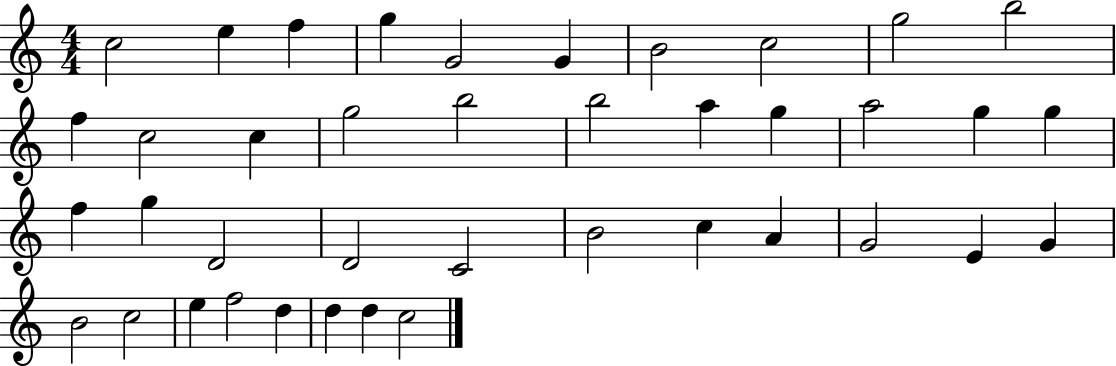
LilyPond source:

{
  \clef treble
  \numericTimeSignature
  \time 4/4
  \key c \major
  c''2 e''4 f''4 | g''4 g'2 g'4 | b'2 c''2 | g''2 b''2 | \break f''4 c''2 c''4 | g''2 b''2 | b''2 a''4 g''4 | a''2 g''4 g''4 | \break f''4 g''4 d'2 | d'2 c'2 | b'2 c''4 a'4 | g'2 e'4 g'4 | \break b'2 c''2 | e''4 f''2 d''4 | d''4 d''4 c''2 | \bar "|."
}